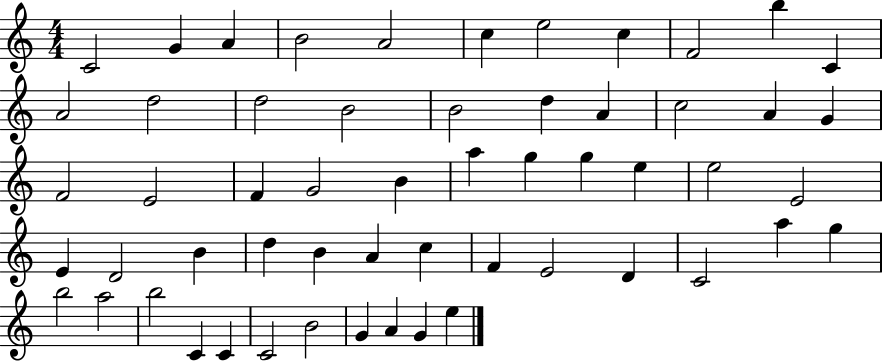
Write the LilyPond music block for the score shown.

{
  \clef treble
  \numericTimeSignature
  \time 4/4
  \key c \major
  c'2 g'4 a'4 | b'2 a'2 | c''4 e''2 c''4 | f'2 b''4 c'4 | \break a'2 d''2 | d''2 b'2 | b'2 d''4 a'4 | c''2 a'4 g'4 | \break f'2 e'2 | f'4 g'2 b'4 | a''4 g''4 g''4 e''4 | e''2 e'2 | \break e'4 d'2 b'4 | d''4 b'4 a'4 c''4 | f'4 e'2 d'4 | c'2 a''4 g''4 | \break b''2 a''2 | b''2 c'4 c'4 | c'2 b'2 | g'4 a'4 g'4 e''4 | \break \bar "|."
}